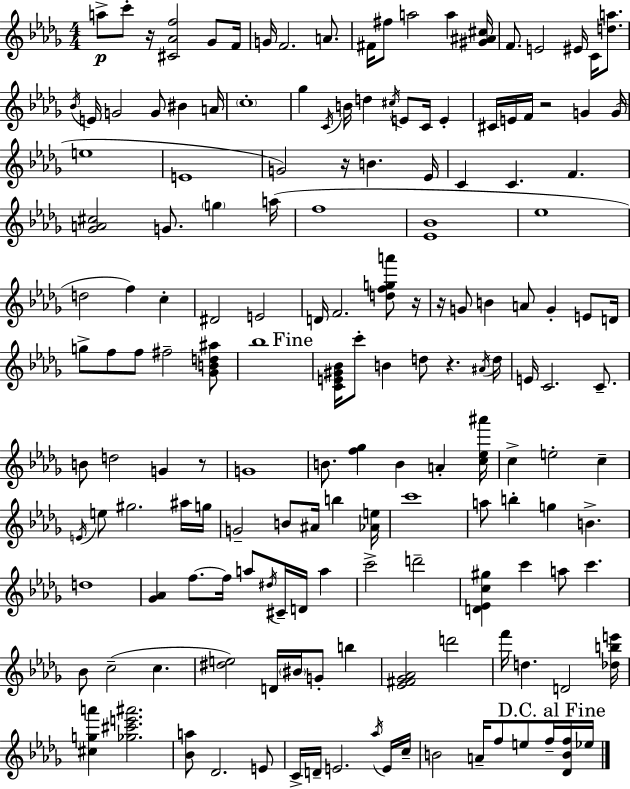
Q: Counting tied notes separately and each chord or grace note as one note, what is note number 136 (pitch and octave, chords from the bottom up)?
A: D5